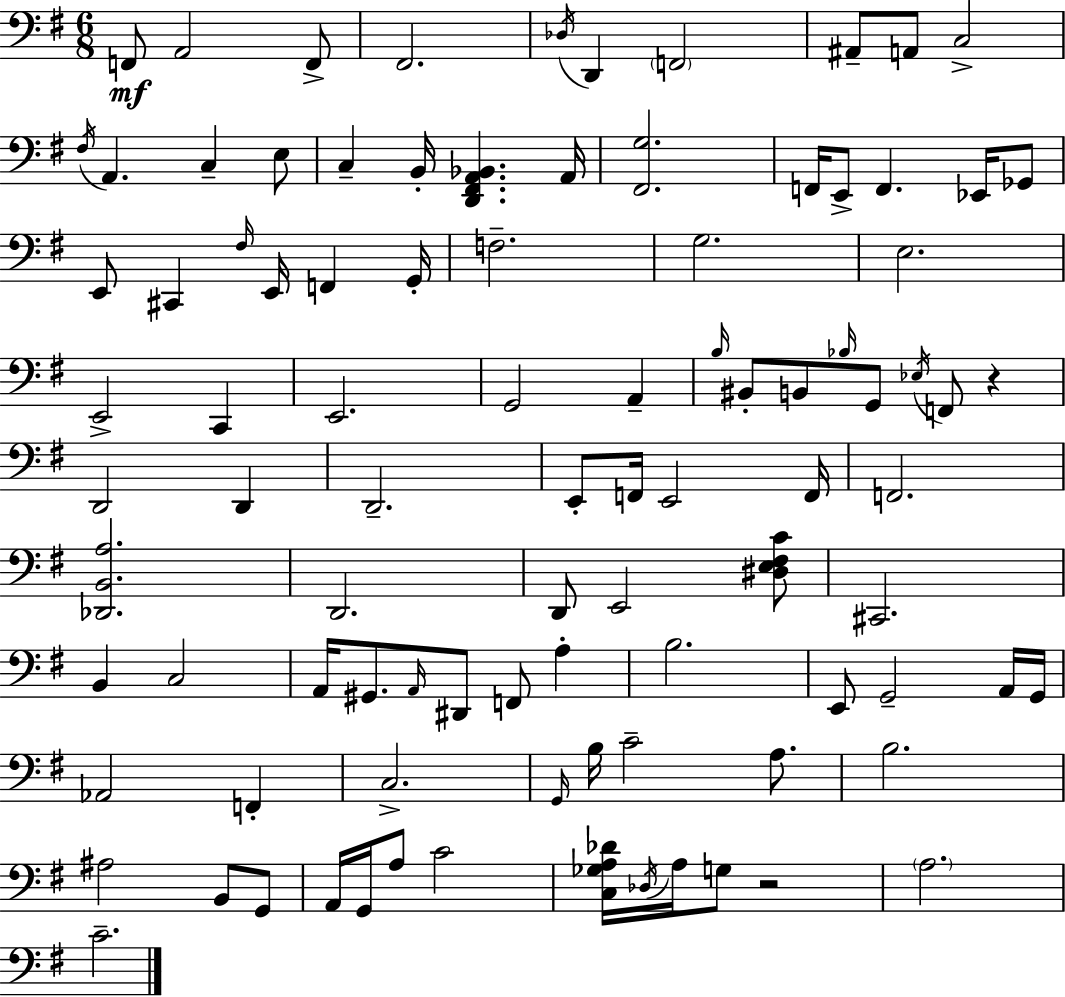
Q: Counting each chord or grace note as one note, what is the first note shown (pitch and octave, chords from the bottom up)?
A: F2